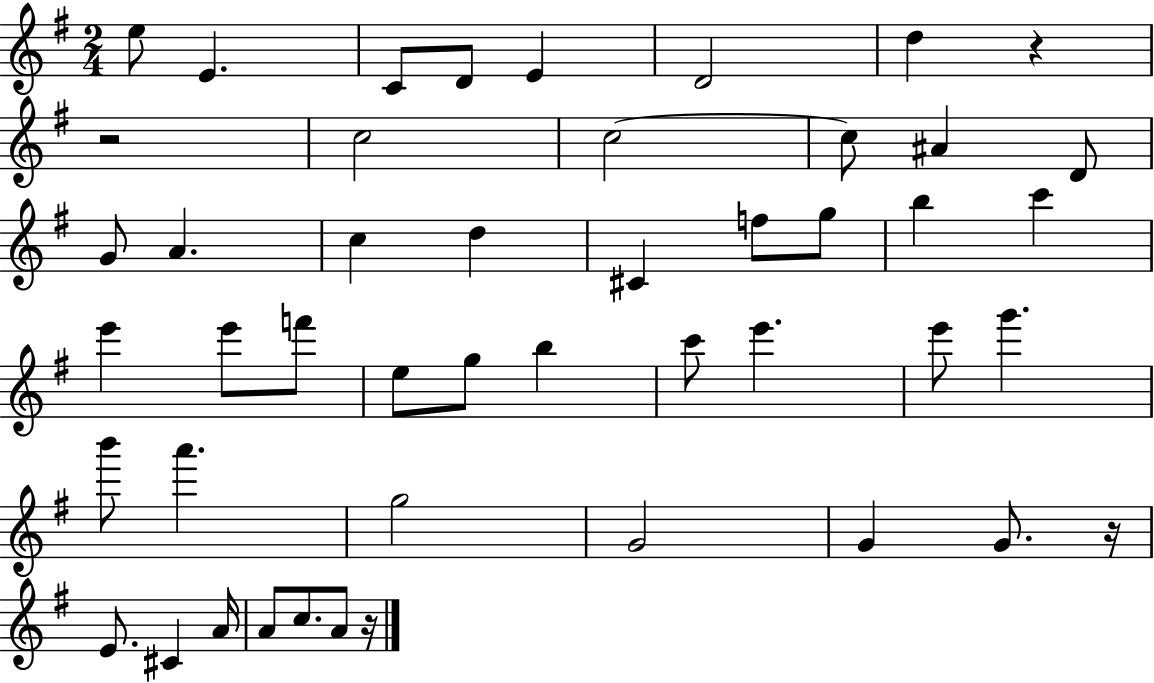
E5/e E4/q. C4/e D4/e E4/q D4/h D5/q R/q R/h C5/h C5/h C5/e A#4/q D4/e G4/e A4/q. C5/q D5/q C#4/q F5/e G5/e B5/q C6/q E6/q E6/e F6/e E5/e G5/e B5/q C6/e E6/q. E6/e G6/q. B6/e A6/q. G5/h G4/h G4/q G4/e. R/s E4/e. C#4/q A4/s A4/e C5/e. A4/e R/s